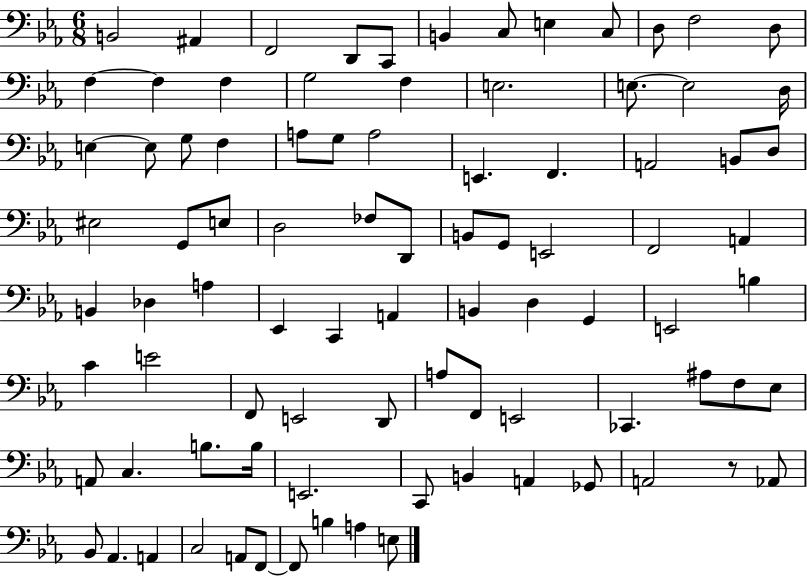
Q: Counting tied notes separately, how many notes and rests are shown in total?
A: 89